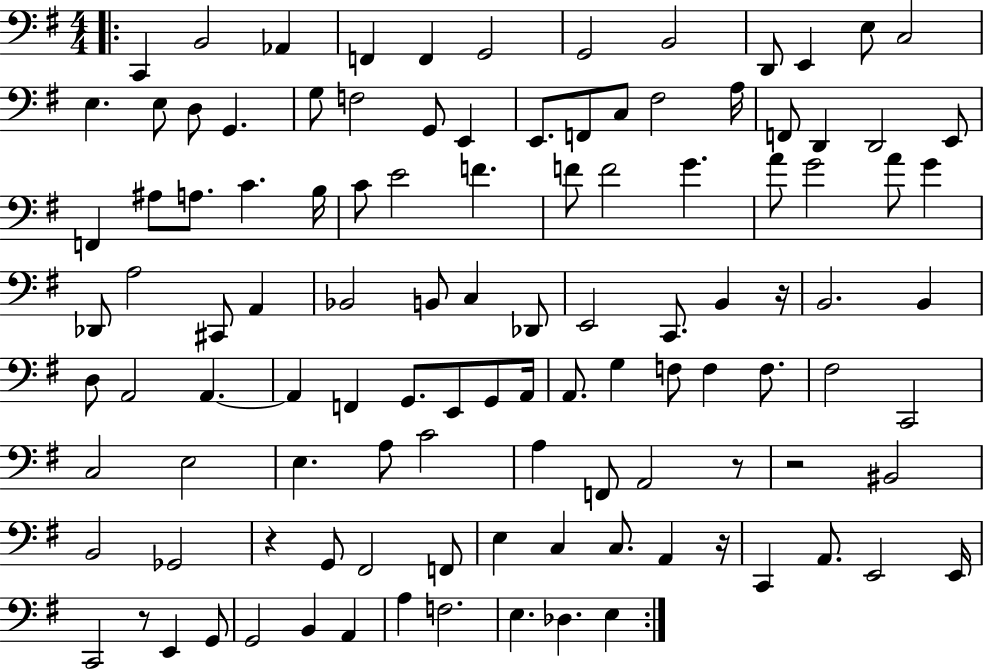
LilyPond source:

{
  \clef bass
  \numericTimeSignature
  \time 4/4
  \key g \major
  \repeat volta 2 { \bar ".|:" c,4 b,2 aes,4 | f,4 f,4 g,2 | g,2 b,2 | d,8 e,4 e8 c2 | \break e4. e8 d8 g,4. | g8 f2 g,8 e,4 | e,8. f,8 c8 fis2 a16 | f,8 d,4 d,2 e,8 | \break f,4 ais8 a8. c'4. b16 | c'8 e'2 f'4. | f'8 f'2 g'4. | a'8 g'2 a'8 g'4 | \break des,8 a2 cis,8 a,4 | bes,2 b,8 c4 des,8 | e,2 c,8. b,4 r16 | b,2. b,4 | \break d8 a,2 a,4.~ | a,4 f,4 g,8. e,8 g,8 a,16 | a,8. g4 f8 f4 f8. | fis2 c,2 | \break c2 e2 | e4. a8 c'2 | a4 f,8 a,2 r8 | r2 bis,2 | \break b,2 ges,2 | r4 g,8 fis,2 f,8 | e4 c4 c8. a,4 r16 | c,4 a,8. e,2 e,16 | \break c,2 r8 e,4 g,8 | g,2 b,4 a,4 | a4 f2. | e4. des4. e4 | \break }
}